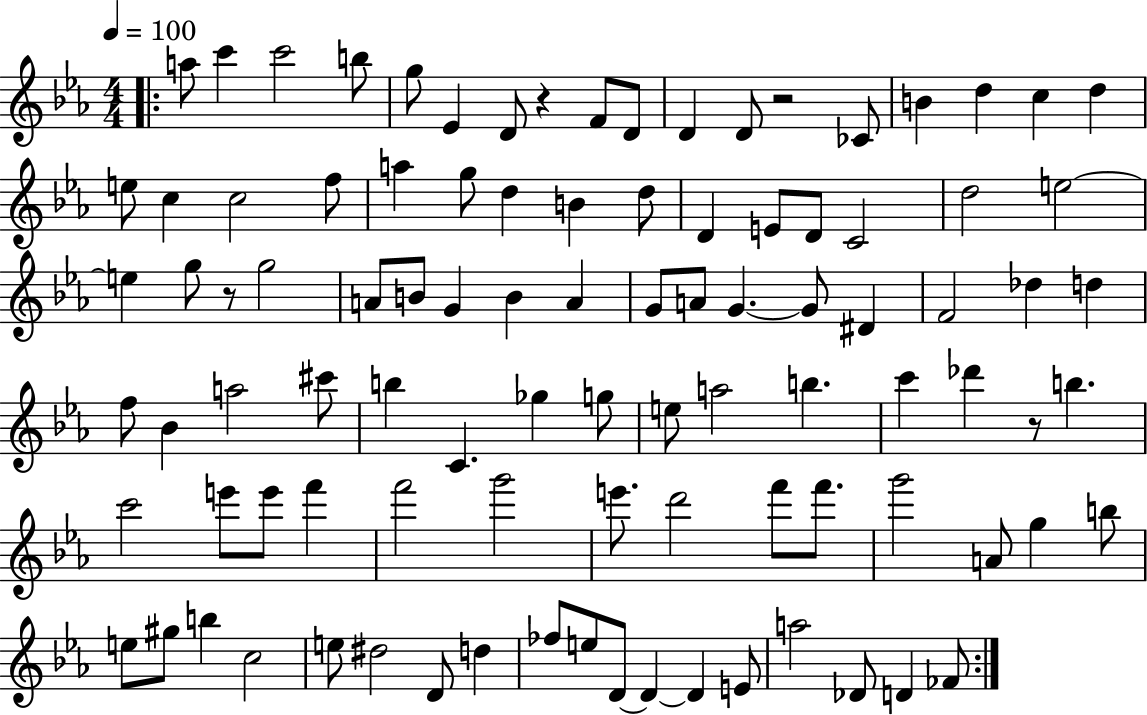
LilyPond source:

{
  \clef treble
  \numericTimeSignature
  \time 4/4
  \key ees \major
  \tempo 4 = 100
  \repeat volta 2 { \bar ".|:" a''8 c'''4 c'''2 b''8 | g''8 ees'4 d'8 r4 f'8 d'8 | d'4 d'8 r2 ces'8 | b'4 d''4 c''4 d''4 | \break e''8 c''4 c''2 f''8 | a''4 g''8 d''4 b'4 d''8 | d'4 e'8 d'8 c'2 | d''2 e''2~ | \break e''4 g''8 r8 g''2 | a'8 b'8 g'4 b'4 a'4 | g'8 a'8 g'4.~ g'8 dis'4 | f'2 des''4 d''4 | \break f''8 bes'4 a''2 cis'''8 | b''4 c'4. ges''4 g''8 | e''8 a''2 b''4. | c'''4 des'''4 r8 b''4. | \break c'''2 e'''8 e'''8 f'''4 | f'''2 g'''2 | e'''8. d'''2 f'''8 f'''8. | g'''2 a'8 g''4 b''8 | \break e''8 gis''8 b''4 c''2 | e''8 dis''2 d'8 d''4 | fes''8 e''8 d'8~ d'4~ d'4 e'8 | a''2 des'8 d'4 fes'8 | \break }
}